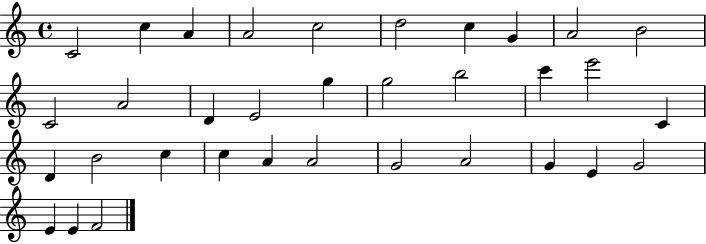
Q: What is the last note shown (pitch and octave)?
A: F4